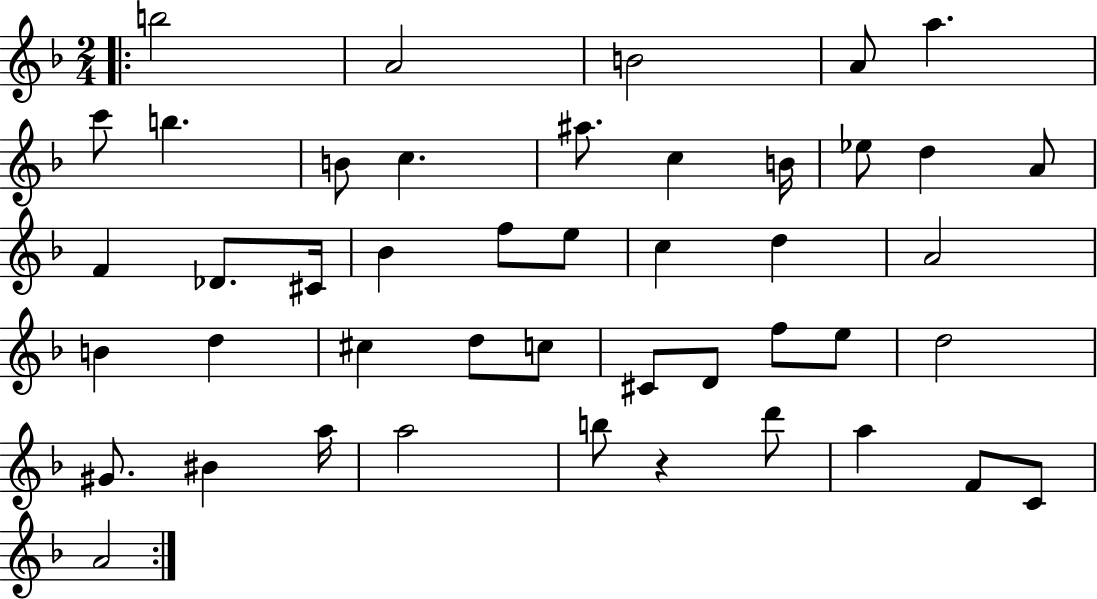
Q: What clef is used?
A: treble